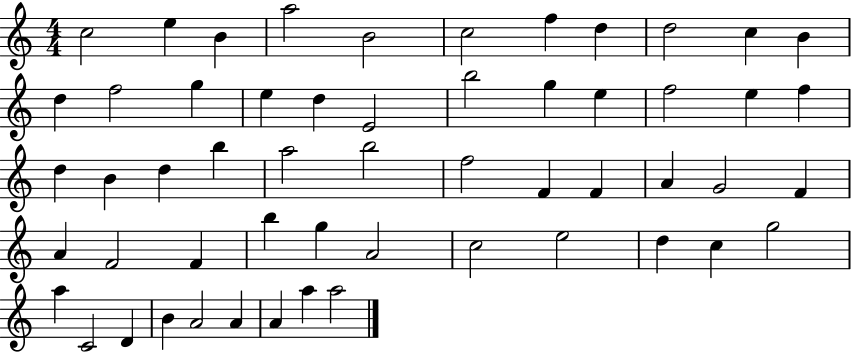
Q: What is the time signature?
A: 4/4